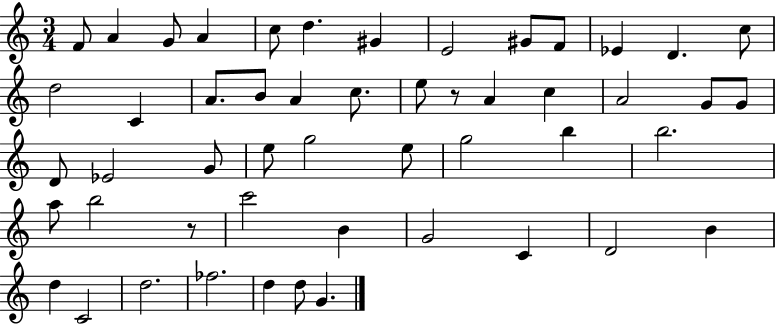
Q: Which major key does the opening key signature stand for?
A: C major